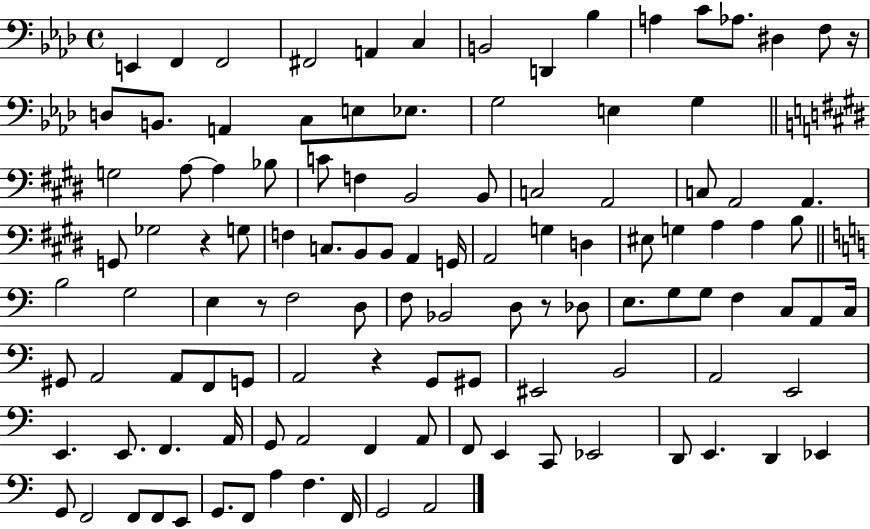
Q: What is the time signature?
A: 4/4